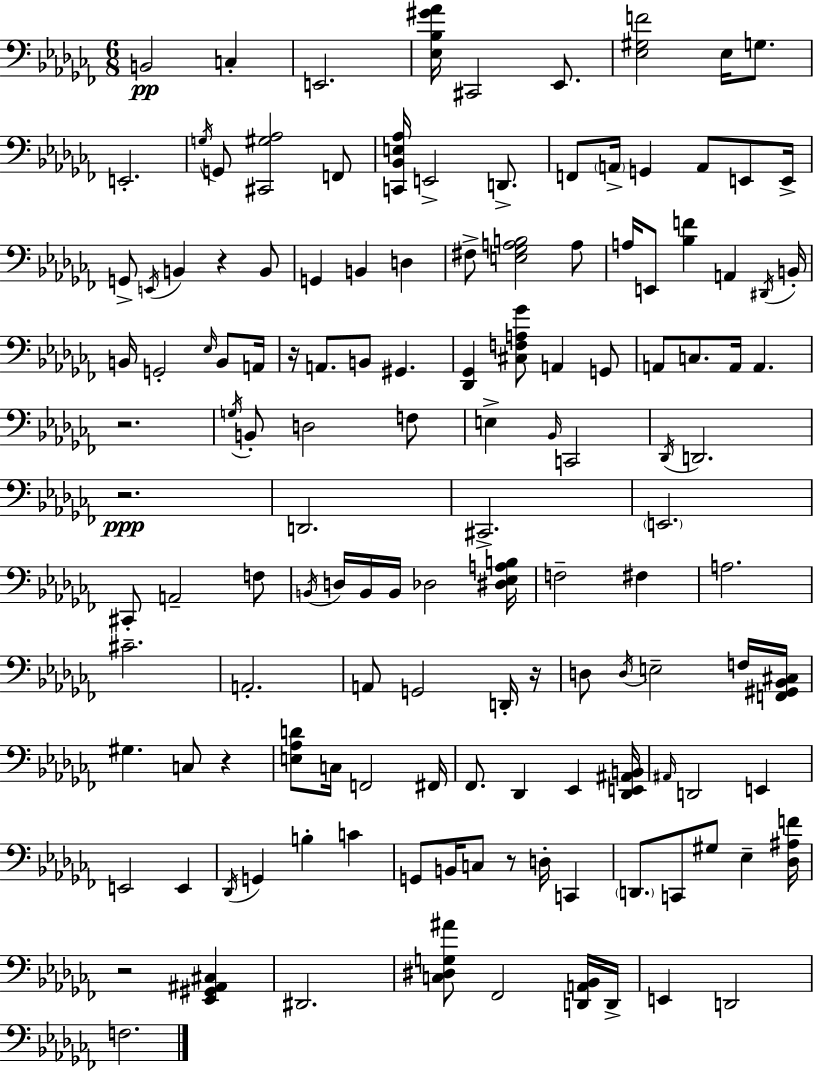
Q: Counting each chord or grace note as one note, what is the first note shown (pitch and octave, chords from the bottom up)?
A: B2